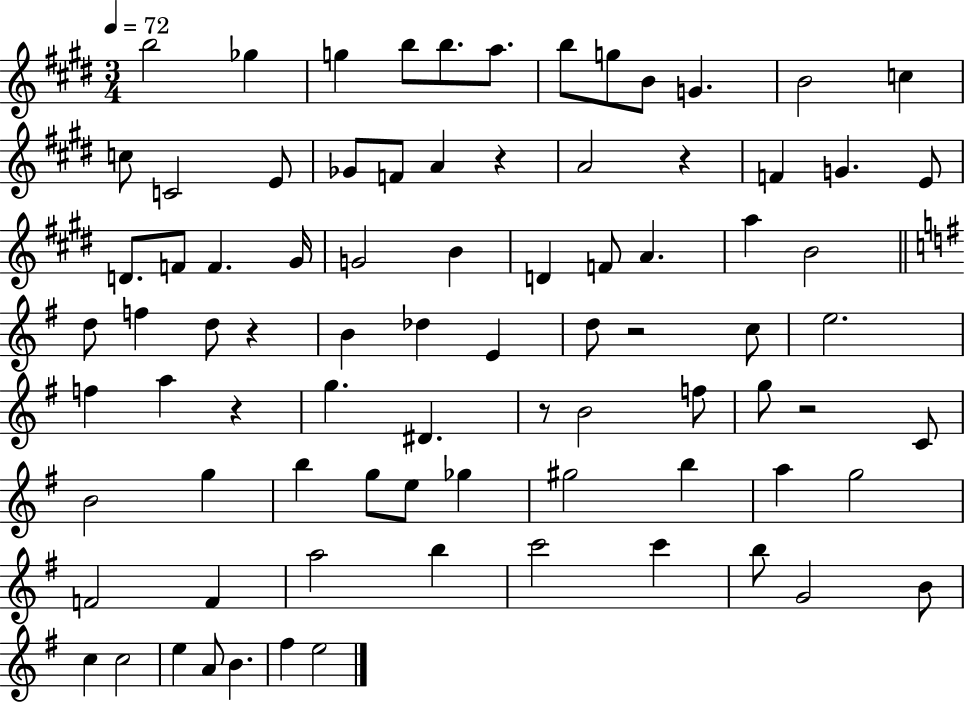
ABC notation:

X:1
T:
M:3/4
L:1/8
Q:1/4=72
K:E
b4 _g2 | =g2 b b3/2 a3/2 | b =g B =G3 | B4 =c2 |
=c =C4 E | _G =F A2 z2 | A4 z2 | =F2 =G3 E |
=D3/2 =F =F3 G/2 | =G4 B2 | =D2 =F A3 | a2 B4 ||
K:G
d =f2 d z2 | B2 _d2 E2 | d z4 c | e6 |
=f2 a2 z2 | g3 ^D3 | z B4 =f | g z4 C |
B4 g2 | b2 g e _g2 | ^g4 b2 | a2 g4 |
=F4 =F2 | a4 b2 | c'4 c'2 | b G4 B |
c2 c4 | e2 A B3 | f2 e4 |]